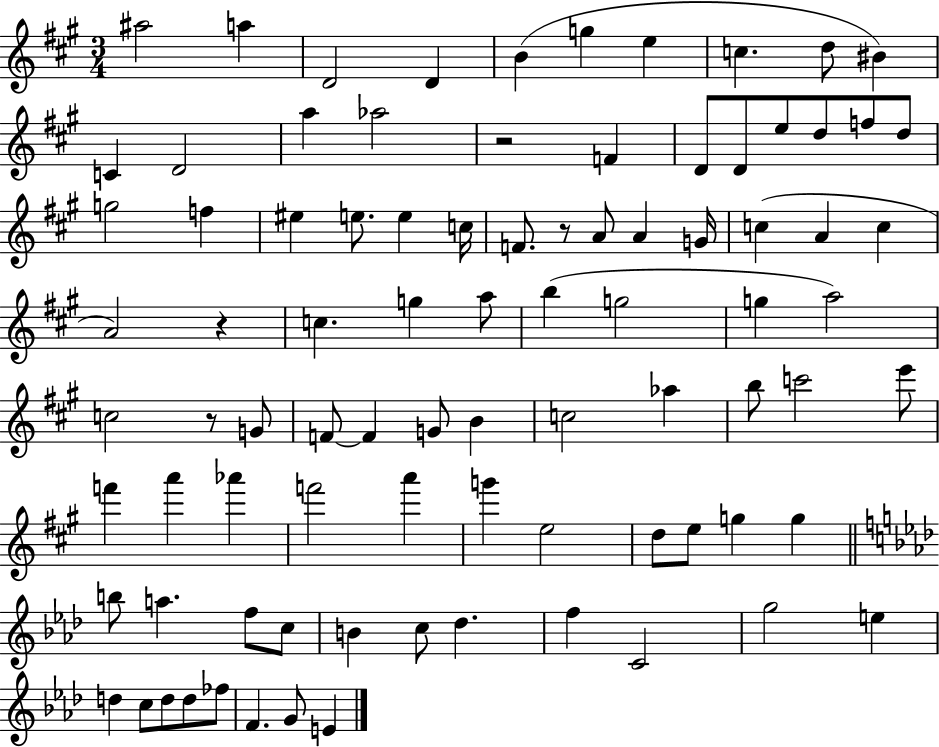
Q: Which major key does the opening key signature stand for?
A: A major